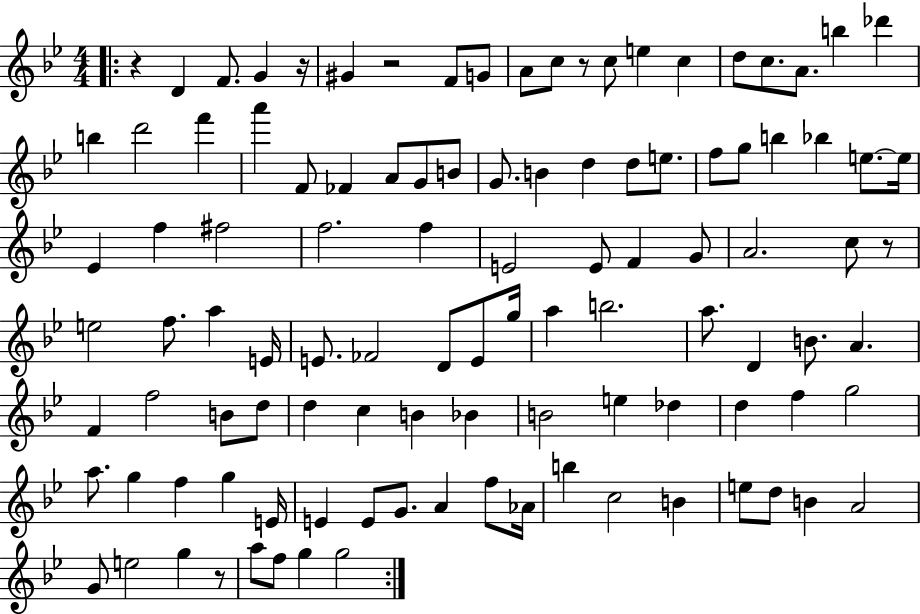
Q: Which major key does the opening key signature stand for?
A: Bb major